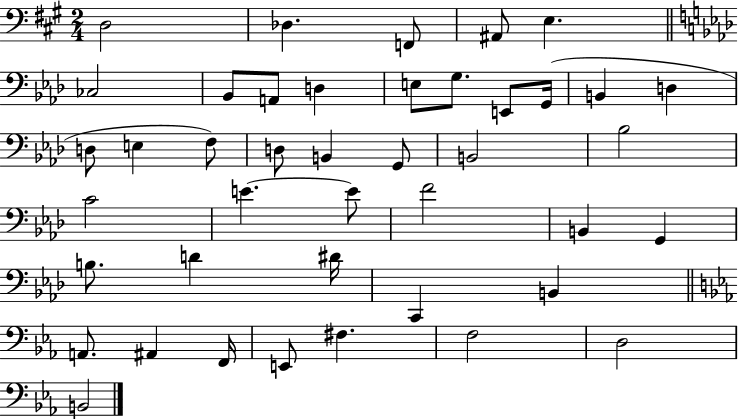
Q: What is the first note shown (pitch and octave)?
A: D3